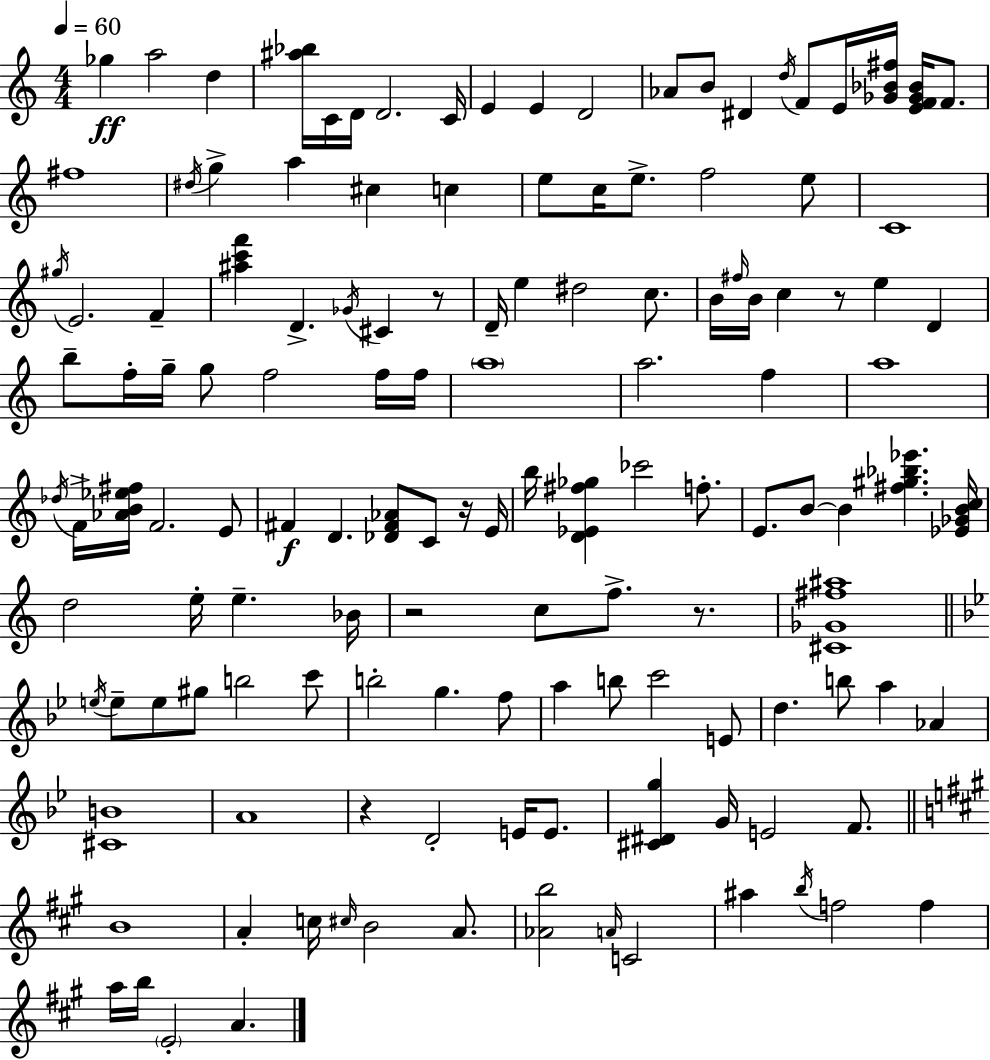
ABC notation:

X:1
T:
M:4/4
L:1/8
Q:1/4=60
K:C
!ff!_g2 a4 d2 | [^a_b]/2 C/2 D/2 D6 C/2 | E2 E2 D4 | _A B ^D2 {/=d/2} F E/2 [_G_B^f]/2 [E=F_G_B]/2 =F3/2 |
^f8 | {/^d/2} !accent!g2 a2 ^c2 =c2 | e c/2 !accent!e3/2 f4 e | C8 |
{/^g/2} E6 !tenuto!F2 | [^ac'f']2 !accent!D3 {/_G/2} ^C2 z | !tenuto!D/2 e2 ^d4 c3/2 | B/2 {^f/2} B/2 c2 z e2 D2 |
!tenuto!b .f/2 !tenuto!g/2 g f4 f/2 f/2 | a8 | a6 f2 | a8 |
{/_d/2} !accent!F/2 [_AB_e^f]/2 =F6 =E | !f!^F2 D3 [_D^F_A] C z/2 E/2 | b/2 [D_E^f_g]2 _c'4 .=f3/2 | E3/2 B- B2 [^f^g_b_e']3 [_E_G=Bc]/2 |
d4 .e/2 !tenuto!e3 _B/2 | z4 c !accent!f3/2 z3/2 | [^C_G^f^a]8 ||
K:Bb
{/=e/2} !tenuto!=e =e ^g =b4 c' | .=b4 g3 f | a2 =b c'4 =E | d3 =b a2 _A2 |
[^C=B]8 | A8 | z2 .D4 =E/2 =E3/2 | [^C^Dg]2 G/2 =E4 F3/2 ||
K:A
B8 | .A2 =c/2 {^c/2} B4 A3/2 | [_Ab]4 {=A/2} =C4 | ^a2 {/b/2} =f4 =f2 |
a/2 b/2 .E4 A3 |]